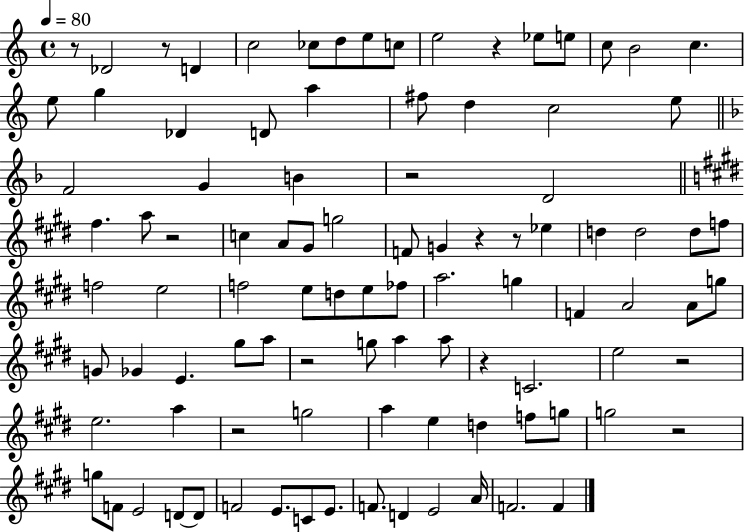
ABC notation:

X:1
T:
M:C
L:1/8
Q:1/4=80
K:C
z _D4 z =D2 | c4 _c d e =c | e4 z2 _e =e | c B4 c3 |
e g2 _D2 =D a2 | ^f d2 c4 e ||
K:Dm
F4 G2 =B2 | z4 D4 ||
K:E
f3 a z4 | =c2 A G =g4 | =F =G2 z2 z _e2 | =d2 =d4 =d =f |
=f4 e4 | =f4 e =d e _f | a6 =g2 | =F2 A4 A =g |
=G _G2 E3 ^g a | z4 =g a2 a | z2 =C6 | e4 z4 |
e6 a2 | z4 =g4 | a2 e2 =d2 =f =g | =g4 z4 |
=g =F E4 =D- =D | =F4 E3/2 =C E3/2 | =F3/2 =D2 E4 A/2 | =F6 =F2 |]